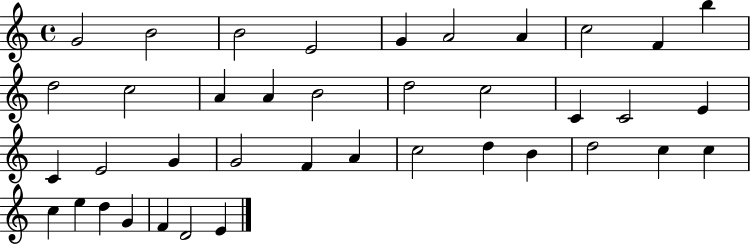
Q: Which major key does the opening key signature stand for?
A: C major